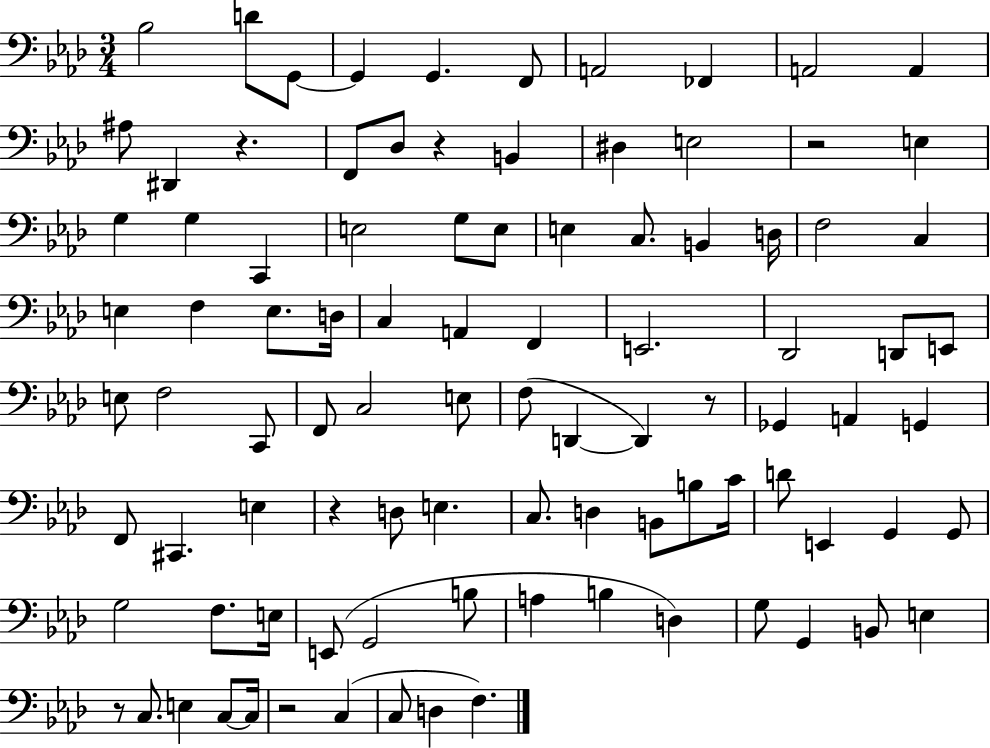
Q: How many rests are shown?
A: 7